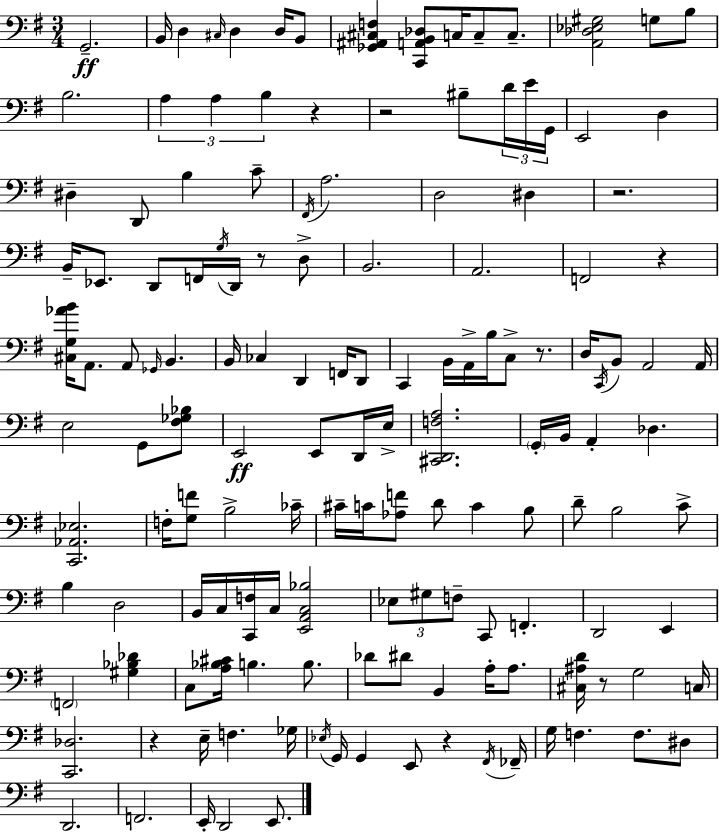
X:1
T:
M:3/4
L:1/8
K:Em clef=bass
!ff!!tenuto!G,,6 | B,,/2 D,2 {^C,/2} D,2 D,/2 B,, | [_G,,^A,,^C,=F,]2 [=C,,=A,,B,,_D,] =C,/2 !tenuto!=C, !tenuto!=C,3/2 | [A,,_D,_E,^G,]4 =G, B, |
B,6 | (3A,2 A,2 B,2 z2 | z4 !tenuto!^B, (3D/2 E/2 G,,/2 | E,,4 D,2 |
!tenuto!^D,2 =D,, B,2 !tenuto!C | {/F,,/2} A,6 | D,4 ^D,2 | z6 |
!tenuto!B,,/2 _E,,3/2 D,, =F,,/2 {/G,/2} D,,/2 z !accent!D, | B,,6 | A,,6 | =F,,4 z2 |
[^C,G,_AB]/2 =A,,3/2 =A,, {_G,,/2} B,,3 | B,,/2 _C,2 D,,2 =F,,/2 D,, | C,,2 B,,/2 !accent!A,,/2 B,/2 !accent!C, z3/2 | D,/2 {/C,,/2} B,, A,,4 A,,/2 |
E,4 G,, [F,_G,_B,] | !ff!E,,4 E,, D,,/2 !accent!E,/2 | [^C,,D,,=F,A,]6 | .G,,/2 B,,/2 .A,,2 _D,3 |
[C,,_A,,_E,]6 | .=F,/2 [G,=F] !accent!B,4 !tenuto!_C/2 | !tenuto!^C/2 =C/2 [_A,=F] D =C2 B, | !tenuto!D B,4 !accent!C |
B,2 D,4 | B,,/2 C,/2 [C,,=F,]/2 C,/2 [E,,A,,C,_B,]4 | (3_E, ^G, !tenuto!=F, C,, .=F,,3 | D,,4 E,,2 |
=F,,4 [^G,_B,_D]2 | C, [A,_B,^C]/2 =B,3 =B,3/2 | _D ^D B,,2 .A,/2 A,3/2 | [^C,^A,D]/2 z G,4 =C,/2 |
[C,,_D,]6 | z2 !tenuto!E,/2 =F,3 _G,/2 | {/_E,/2} G,,/2 G,,2 =E,, z2 {/F,,/2} !tenuto!_F,,/2 | G,/2 =F,3 =F,3/2 ^D, |
D,,6 | =F,,6 | .E,,/2 D,,4 E,,3/2 |]